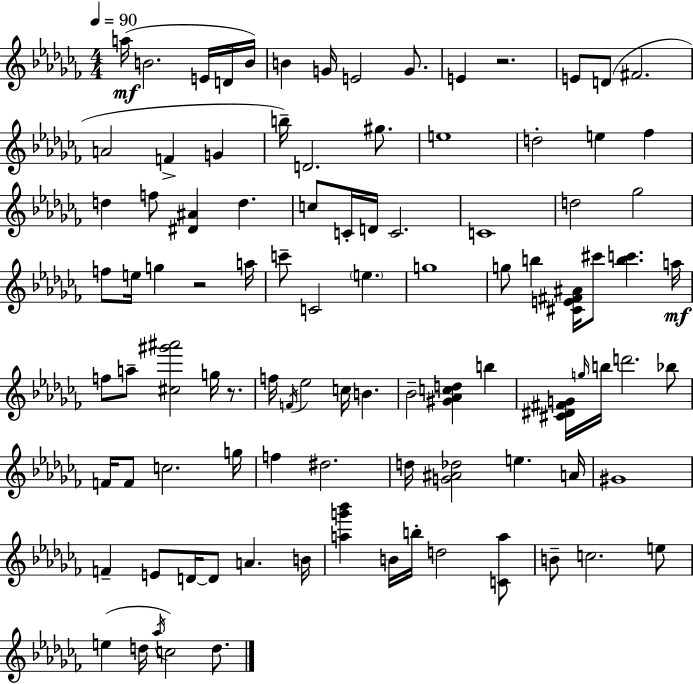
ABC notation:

X:1
T:
M:4/4
L:1/8
Q:1/4=90
K:Abm
(!mf!=a/2 =B6 =E/2 =D/2 =B/2) | =B2 =G/2 =E4 =G3/2 | =E2 z6 | =E (=D ^F6 |
=A4 !accent!=F2 =G2 | !tenuto!=b/2) =D6 ^g3/2 | =e8 | .=d4 =e2 f2 |
=d2 =f [^D^A]2 =d3 | =c .=C/2 =D/2 =C6 | =C8 | =d4 g4 |
=f =e/2 =g2 z4 =a/2 | !tenuto!=c' =C4 =e3 | =g8 | =g =b2 [^C=E^F^A]/2 ^c' [=b=c']3 !mf!=a/2 |
=f !tenuto!=a [^c^g'^a']4 =g/2 z3/2 | =f/2 {/=F/2} e4 =c/2 =B3 | !tenuto!B4 [^GA=c=d]2 =b2 | [^C^D^F=G]/2 {=g/2} =b/2 =d'6 _b |
=F/2 =F =c6 =g/2 | =f2 ^d6 | =d/2 [=G^A_d]4 =e3 =A/2 | ^G8 |
!tenuto!=F2 =E =D/2- =D =A3 =B/2 | [=a=g'b']2 =B/2 .=b/2 =d4 [=C=a] | !tenuto!=B =c6 =e | (=e2 =d/2 {/a/2} =c4) =d3/2 |]